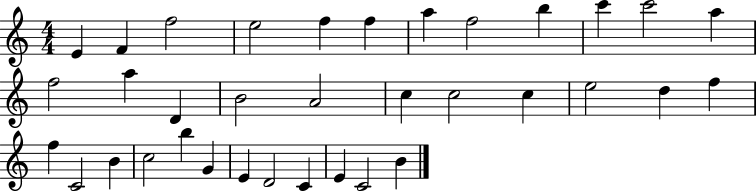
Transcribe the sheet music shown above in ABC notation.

X:1
T:
M:4/4
L:1/8
K:C
E2 F2 f4 | e4 f2 f2 | a2 f4 b2 | c'2 c'4 a2 |
f4 a2 D2 | B4 A4 | c2 c4 c2 | e4 d2 f2 |
f2 C4 B2 | c4 b2 G2 | E2 D4 C2 | E2 C4 B2 |]